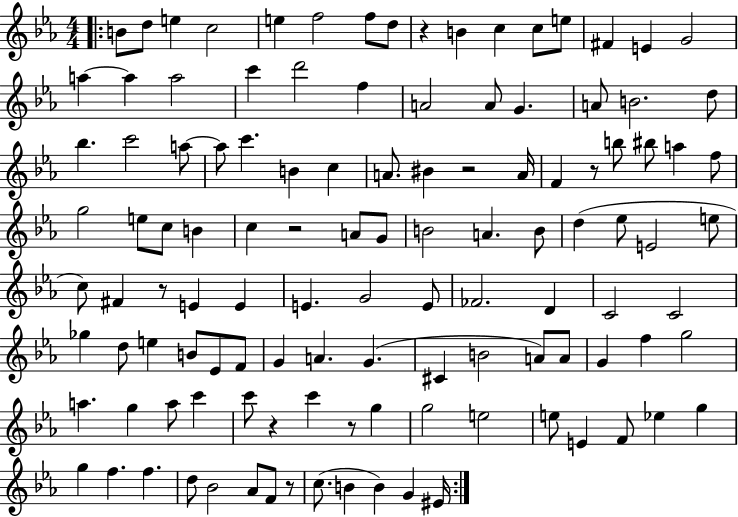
X:1
T:
M:4/4
L:1/8
K:Eb
|: =B d =e2 c4 | =e2 f4 f d | z2 =B2 c2 c =e | ^F2 =E2 G4 |
=a2- =a2 =a4 | c'2 d'4 f2 | =A4 =A G3 | =A =B6 d |
b3 c'4 =a- | =a c'3 =B2 c2 | =A3/2 ^B2 z4 =A/2 | F2 z =b ^b =a2 f |
g4 =e c =B2 | c2 z4 =A G | =B4 =A3 =B | (d2 e =E4 =e |
c) ^F2 z =E2 =E2 | =E3 G4 =E | _F6 D2 | C4 C4 |
_g2 d =e2 =B _E F | G2 =A3 (G3 | ^C2 =B4 =A) =A | G2 f2 g4 |
=a3 g2 =a c'2 | c' z2 c'2 z g2 | g4 =e4 | =e =E2 F _e2 g2 |
g2 f3 f3 | d B4 A F z | (c3/2 =B2 =B2) G2 ^E/2 :|